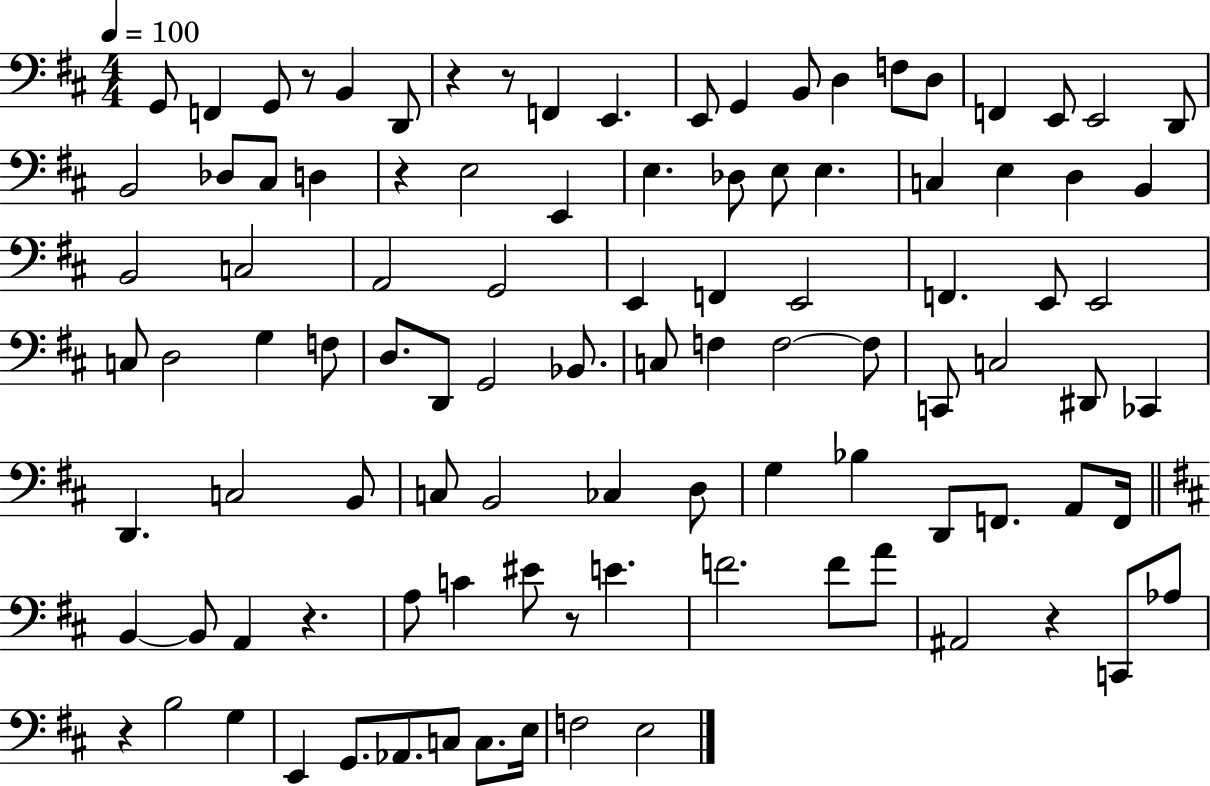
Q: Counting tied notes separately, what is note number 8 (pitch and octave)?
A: E2